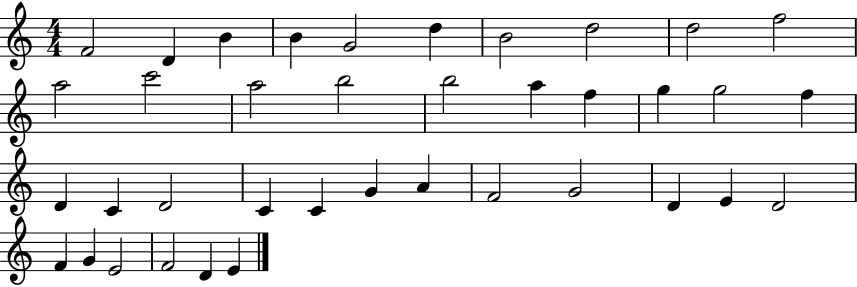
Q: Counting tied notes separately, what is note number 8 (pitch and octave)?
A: D5